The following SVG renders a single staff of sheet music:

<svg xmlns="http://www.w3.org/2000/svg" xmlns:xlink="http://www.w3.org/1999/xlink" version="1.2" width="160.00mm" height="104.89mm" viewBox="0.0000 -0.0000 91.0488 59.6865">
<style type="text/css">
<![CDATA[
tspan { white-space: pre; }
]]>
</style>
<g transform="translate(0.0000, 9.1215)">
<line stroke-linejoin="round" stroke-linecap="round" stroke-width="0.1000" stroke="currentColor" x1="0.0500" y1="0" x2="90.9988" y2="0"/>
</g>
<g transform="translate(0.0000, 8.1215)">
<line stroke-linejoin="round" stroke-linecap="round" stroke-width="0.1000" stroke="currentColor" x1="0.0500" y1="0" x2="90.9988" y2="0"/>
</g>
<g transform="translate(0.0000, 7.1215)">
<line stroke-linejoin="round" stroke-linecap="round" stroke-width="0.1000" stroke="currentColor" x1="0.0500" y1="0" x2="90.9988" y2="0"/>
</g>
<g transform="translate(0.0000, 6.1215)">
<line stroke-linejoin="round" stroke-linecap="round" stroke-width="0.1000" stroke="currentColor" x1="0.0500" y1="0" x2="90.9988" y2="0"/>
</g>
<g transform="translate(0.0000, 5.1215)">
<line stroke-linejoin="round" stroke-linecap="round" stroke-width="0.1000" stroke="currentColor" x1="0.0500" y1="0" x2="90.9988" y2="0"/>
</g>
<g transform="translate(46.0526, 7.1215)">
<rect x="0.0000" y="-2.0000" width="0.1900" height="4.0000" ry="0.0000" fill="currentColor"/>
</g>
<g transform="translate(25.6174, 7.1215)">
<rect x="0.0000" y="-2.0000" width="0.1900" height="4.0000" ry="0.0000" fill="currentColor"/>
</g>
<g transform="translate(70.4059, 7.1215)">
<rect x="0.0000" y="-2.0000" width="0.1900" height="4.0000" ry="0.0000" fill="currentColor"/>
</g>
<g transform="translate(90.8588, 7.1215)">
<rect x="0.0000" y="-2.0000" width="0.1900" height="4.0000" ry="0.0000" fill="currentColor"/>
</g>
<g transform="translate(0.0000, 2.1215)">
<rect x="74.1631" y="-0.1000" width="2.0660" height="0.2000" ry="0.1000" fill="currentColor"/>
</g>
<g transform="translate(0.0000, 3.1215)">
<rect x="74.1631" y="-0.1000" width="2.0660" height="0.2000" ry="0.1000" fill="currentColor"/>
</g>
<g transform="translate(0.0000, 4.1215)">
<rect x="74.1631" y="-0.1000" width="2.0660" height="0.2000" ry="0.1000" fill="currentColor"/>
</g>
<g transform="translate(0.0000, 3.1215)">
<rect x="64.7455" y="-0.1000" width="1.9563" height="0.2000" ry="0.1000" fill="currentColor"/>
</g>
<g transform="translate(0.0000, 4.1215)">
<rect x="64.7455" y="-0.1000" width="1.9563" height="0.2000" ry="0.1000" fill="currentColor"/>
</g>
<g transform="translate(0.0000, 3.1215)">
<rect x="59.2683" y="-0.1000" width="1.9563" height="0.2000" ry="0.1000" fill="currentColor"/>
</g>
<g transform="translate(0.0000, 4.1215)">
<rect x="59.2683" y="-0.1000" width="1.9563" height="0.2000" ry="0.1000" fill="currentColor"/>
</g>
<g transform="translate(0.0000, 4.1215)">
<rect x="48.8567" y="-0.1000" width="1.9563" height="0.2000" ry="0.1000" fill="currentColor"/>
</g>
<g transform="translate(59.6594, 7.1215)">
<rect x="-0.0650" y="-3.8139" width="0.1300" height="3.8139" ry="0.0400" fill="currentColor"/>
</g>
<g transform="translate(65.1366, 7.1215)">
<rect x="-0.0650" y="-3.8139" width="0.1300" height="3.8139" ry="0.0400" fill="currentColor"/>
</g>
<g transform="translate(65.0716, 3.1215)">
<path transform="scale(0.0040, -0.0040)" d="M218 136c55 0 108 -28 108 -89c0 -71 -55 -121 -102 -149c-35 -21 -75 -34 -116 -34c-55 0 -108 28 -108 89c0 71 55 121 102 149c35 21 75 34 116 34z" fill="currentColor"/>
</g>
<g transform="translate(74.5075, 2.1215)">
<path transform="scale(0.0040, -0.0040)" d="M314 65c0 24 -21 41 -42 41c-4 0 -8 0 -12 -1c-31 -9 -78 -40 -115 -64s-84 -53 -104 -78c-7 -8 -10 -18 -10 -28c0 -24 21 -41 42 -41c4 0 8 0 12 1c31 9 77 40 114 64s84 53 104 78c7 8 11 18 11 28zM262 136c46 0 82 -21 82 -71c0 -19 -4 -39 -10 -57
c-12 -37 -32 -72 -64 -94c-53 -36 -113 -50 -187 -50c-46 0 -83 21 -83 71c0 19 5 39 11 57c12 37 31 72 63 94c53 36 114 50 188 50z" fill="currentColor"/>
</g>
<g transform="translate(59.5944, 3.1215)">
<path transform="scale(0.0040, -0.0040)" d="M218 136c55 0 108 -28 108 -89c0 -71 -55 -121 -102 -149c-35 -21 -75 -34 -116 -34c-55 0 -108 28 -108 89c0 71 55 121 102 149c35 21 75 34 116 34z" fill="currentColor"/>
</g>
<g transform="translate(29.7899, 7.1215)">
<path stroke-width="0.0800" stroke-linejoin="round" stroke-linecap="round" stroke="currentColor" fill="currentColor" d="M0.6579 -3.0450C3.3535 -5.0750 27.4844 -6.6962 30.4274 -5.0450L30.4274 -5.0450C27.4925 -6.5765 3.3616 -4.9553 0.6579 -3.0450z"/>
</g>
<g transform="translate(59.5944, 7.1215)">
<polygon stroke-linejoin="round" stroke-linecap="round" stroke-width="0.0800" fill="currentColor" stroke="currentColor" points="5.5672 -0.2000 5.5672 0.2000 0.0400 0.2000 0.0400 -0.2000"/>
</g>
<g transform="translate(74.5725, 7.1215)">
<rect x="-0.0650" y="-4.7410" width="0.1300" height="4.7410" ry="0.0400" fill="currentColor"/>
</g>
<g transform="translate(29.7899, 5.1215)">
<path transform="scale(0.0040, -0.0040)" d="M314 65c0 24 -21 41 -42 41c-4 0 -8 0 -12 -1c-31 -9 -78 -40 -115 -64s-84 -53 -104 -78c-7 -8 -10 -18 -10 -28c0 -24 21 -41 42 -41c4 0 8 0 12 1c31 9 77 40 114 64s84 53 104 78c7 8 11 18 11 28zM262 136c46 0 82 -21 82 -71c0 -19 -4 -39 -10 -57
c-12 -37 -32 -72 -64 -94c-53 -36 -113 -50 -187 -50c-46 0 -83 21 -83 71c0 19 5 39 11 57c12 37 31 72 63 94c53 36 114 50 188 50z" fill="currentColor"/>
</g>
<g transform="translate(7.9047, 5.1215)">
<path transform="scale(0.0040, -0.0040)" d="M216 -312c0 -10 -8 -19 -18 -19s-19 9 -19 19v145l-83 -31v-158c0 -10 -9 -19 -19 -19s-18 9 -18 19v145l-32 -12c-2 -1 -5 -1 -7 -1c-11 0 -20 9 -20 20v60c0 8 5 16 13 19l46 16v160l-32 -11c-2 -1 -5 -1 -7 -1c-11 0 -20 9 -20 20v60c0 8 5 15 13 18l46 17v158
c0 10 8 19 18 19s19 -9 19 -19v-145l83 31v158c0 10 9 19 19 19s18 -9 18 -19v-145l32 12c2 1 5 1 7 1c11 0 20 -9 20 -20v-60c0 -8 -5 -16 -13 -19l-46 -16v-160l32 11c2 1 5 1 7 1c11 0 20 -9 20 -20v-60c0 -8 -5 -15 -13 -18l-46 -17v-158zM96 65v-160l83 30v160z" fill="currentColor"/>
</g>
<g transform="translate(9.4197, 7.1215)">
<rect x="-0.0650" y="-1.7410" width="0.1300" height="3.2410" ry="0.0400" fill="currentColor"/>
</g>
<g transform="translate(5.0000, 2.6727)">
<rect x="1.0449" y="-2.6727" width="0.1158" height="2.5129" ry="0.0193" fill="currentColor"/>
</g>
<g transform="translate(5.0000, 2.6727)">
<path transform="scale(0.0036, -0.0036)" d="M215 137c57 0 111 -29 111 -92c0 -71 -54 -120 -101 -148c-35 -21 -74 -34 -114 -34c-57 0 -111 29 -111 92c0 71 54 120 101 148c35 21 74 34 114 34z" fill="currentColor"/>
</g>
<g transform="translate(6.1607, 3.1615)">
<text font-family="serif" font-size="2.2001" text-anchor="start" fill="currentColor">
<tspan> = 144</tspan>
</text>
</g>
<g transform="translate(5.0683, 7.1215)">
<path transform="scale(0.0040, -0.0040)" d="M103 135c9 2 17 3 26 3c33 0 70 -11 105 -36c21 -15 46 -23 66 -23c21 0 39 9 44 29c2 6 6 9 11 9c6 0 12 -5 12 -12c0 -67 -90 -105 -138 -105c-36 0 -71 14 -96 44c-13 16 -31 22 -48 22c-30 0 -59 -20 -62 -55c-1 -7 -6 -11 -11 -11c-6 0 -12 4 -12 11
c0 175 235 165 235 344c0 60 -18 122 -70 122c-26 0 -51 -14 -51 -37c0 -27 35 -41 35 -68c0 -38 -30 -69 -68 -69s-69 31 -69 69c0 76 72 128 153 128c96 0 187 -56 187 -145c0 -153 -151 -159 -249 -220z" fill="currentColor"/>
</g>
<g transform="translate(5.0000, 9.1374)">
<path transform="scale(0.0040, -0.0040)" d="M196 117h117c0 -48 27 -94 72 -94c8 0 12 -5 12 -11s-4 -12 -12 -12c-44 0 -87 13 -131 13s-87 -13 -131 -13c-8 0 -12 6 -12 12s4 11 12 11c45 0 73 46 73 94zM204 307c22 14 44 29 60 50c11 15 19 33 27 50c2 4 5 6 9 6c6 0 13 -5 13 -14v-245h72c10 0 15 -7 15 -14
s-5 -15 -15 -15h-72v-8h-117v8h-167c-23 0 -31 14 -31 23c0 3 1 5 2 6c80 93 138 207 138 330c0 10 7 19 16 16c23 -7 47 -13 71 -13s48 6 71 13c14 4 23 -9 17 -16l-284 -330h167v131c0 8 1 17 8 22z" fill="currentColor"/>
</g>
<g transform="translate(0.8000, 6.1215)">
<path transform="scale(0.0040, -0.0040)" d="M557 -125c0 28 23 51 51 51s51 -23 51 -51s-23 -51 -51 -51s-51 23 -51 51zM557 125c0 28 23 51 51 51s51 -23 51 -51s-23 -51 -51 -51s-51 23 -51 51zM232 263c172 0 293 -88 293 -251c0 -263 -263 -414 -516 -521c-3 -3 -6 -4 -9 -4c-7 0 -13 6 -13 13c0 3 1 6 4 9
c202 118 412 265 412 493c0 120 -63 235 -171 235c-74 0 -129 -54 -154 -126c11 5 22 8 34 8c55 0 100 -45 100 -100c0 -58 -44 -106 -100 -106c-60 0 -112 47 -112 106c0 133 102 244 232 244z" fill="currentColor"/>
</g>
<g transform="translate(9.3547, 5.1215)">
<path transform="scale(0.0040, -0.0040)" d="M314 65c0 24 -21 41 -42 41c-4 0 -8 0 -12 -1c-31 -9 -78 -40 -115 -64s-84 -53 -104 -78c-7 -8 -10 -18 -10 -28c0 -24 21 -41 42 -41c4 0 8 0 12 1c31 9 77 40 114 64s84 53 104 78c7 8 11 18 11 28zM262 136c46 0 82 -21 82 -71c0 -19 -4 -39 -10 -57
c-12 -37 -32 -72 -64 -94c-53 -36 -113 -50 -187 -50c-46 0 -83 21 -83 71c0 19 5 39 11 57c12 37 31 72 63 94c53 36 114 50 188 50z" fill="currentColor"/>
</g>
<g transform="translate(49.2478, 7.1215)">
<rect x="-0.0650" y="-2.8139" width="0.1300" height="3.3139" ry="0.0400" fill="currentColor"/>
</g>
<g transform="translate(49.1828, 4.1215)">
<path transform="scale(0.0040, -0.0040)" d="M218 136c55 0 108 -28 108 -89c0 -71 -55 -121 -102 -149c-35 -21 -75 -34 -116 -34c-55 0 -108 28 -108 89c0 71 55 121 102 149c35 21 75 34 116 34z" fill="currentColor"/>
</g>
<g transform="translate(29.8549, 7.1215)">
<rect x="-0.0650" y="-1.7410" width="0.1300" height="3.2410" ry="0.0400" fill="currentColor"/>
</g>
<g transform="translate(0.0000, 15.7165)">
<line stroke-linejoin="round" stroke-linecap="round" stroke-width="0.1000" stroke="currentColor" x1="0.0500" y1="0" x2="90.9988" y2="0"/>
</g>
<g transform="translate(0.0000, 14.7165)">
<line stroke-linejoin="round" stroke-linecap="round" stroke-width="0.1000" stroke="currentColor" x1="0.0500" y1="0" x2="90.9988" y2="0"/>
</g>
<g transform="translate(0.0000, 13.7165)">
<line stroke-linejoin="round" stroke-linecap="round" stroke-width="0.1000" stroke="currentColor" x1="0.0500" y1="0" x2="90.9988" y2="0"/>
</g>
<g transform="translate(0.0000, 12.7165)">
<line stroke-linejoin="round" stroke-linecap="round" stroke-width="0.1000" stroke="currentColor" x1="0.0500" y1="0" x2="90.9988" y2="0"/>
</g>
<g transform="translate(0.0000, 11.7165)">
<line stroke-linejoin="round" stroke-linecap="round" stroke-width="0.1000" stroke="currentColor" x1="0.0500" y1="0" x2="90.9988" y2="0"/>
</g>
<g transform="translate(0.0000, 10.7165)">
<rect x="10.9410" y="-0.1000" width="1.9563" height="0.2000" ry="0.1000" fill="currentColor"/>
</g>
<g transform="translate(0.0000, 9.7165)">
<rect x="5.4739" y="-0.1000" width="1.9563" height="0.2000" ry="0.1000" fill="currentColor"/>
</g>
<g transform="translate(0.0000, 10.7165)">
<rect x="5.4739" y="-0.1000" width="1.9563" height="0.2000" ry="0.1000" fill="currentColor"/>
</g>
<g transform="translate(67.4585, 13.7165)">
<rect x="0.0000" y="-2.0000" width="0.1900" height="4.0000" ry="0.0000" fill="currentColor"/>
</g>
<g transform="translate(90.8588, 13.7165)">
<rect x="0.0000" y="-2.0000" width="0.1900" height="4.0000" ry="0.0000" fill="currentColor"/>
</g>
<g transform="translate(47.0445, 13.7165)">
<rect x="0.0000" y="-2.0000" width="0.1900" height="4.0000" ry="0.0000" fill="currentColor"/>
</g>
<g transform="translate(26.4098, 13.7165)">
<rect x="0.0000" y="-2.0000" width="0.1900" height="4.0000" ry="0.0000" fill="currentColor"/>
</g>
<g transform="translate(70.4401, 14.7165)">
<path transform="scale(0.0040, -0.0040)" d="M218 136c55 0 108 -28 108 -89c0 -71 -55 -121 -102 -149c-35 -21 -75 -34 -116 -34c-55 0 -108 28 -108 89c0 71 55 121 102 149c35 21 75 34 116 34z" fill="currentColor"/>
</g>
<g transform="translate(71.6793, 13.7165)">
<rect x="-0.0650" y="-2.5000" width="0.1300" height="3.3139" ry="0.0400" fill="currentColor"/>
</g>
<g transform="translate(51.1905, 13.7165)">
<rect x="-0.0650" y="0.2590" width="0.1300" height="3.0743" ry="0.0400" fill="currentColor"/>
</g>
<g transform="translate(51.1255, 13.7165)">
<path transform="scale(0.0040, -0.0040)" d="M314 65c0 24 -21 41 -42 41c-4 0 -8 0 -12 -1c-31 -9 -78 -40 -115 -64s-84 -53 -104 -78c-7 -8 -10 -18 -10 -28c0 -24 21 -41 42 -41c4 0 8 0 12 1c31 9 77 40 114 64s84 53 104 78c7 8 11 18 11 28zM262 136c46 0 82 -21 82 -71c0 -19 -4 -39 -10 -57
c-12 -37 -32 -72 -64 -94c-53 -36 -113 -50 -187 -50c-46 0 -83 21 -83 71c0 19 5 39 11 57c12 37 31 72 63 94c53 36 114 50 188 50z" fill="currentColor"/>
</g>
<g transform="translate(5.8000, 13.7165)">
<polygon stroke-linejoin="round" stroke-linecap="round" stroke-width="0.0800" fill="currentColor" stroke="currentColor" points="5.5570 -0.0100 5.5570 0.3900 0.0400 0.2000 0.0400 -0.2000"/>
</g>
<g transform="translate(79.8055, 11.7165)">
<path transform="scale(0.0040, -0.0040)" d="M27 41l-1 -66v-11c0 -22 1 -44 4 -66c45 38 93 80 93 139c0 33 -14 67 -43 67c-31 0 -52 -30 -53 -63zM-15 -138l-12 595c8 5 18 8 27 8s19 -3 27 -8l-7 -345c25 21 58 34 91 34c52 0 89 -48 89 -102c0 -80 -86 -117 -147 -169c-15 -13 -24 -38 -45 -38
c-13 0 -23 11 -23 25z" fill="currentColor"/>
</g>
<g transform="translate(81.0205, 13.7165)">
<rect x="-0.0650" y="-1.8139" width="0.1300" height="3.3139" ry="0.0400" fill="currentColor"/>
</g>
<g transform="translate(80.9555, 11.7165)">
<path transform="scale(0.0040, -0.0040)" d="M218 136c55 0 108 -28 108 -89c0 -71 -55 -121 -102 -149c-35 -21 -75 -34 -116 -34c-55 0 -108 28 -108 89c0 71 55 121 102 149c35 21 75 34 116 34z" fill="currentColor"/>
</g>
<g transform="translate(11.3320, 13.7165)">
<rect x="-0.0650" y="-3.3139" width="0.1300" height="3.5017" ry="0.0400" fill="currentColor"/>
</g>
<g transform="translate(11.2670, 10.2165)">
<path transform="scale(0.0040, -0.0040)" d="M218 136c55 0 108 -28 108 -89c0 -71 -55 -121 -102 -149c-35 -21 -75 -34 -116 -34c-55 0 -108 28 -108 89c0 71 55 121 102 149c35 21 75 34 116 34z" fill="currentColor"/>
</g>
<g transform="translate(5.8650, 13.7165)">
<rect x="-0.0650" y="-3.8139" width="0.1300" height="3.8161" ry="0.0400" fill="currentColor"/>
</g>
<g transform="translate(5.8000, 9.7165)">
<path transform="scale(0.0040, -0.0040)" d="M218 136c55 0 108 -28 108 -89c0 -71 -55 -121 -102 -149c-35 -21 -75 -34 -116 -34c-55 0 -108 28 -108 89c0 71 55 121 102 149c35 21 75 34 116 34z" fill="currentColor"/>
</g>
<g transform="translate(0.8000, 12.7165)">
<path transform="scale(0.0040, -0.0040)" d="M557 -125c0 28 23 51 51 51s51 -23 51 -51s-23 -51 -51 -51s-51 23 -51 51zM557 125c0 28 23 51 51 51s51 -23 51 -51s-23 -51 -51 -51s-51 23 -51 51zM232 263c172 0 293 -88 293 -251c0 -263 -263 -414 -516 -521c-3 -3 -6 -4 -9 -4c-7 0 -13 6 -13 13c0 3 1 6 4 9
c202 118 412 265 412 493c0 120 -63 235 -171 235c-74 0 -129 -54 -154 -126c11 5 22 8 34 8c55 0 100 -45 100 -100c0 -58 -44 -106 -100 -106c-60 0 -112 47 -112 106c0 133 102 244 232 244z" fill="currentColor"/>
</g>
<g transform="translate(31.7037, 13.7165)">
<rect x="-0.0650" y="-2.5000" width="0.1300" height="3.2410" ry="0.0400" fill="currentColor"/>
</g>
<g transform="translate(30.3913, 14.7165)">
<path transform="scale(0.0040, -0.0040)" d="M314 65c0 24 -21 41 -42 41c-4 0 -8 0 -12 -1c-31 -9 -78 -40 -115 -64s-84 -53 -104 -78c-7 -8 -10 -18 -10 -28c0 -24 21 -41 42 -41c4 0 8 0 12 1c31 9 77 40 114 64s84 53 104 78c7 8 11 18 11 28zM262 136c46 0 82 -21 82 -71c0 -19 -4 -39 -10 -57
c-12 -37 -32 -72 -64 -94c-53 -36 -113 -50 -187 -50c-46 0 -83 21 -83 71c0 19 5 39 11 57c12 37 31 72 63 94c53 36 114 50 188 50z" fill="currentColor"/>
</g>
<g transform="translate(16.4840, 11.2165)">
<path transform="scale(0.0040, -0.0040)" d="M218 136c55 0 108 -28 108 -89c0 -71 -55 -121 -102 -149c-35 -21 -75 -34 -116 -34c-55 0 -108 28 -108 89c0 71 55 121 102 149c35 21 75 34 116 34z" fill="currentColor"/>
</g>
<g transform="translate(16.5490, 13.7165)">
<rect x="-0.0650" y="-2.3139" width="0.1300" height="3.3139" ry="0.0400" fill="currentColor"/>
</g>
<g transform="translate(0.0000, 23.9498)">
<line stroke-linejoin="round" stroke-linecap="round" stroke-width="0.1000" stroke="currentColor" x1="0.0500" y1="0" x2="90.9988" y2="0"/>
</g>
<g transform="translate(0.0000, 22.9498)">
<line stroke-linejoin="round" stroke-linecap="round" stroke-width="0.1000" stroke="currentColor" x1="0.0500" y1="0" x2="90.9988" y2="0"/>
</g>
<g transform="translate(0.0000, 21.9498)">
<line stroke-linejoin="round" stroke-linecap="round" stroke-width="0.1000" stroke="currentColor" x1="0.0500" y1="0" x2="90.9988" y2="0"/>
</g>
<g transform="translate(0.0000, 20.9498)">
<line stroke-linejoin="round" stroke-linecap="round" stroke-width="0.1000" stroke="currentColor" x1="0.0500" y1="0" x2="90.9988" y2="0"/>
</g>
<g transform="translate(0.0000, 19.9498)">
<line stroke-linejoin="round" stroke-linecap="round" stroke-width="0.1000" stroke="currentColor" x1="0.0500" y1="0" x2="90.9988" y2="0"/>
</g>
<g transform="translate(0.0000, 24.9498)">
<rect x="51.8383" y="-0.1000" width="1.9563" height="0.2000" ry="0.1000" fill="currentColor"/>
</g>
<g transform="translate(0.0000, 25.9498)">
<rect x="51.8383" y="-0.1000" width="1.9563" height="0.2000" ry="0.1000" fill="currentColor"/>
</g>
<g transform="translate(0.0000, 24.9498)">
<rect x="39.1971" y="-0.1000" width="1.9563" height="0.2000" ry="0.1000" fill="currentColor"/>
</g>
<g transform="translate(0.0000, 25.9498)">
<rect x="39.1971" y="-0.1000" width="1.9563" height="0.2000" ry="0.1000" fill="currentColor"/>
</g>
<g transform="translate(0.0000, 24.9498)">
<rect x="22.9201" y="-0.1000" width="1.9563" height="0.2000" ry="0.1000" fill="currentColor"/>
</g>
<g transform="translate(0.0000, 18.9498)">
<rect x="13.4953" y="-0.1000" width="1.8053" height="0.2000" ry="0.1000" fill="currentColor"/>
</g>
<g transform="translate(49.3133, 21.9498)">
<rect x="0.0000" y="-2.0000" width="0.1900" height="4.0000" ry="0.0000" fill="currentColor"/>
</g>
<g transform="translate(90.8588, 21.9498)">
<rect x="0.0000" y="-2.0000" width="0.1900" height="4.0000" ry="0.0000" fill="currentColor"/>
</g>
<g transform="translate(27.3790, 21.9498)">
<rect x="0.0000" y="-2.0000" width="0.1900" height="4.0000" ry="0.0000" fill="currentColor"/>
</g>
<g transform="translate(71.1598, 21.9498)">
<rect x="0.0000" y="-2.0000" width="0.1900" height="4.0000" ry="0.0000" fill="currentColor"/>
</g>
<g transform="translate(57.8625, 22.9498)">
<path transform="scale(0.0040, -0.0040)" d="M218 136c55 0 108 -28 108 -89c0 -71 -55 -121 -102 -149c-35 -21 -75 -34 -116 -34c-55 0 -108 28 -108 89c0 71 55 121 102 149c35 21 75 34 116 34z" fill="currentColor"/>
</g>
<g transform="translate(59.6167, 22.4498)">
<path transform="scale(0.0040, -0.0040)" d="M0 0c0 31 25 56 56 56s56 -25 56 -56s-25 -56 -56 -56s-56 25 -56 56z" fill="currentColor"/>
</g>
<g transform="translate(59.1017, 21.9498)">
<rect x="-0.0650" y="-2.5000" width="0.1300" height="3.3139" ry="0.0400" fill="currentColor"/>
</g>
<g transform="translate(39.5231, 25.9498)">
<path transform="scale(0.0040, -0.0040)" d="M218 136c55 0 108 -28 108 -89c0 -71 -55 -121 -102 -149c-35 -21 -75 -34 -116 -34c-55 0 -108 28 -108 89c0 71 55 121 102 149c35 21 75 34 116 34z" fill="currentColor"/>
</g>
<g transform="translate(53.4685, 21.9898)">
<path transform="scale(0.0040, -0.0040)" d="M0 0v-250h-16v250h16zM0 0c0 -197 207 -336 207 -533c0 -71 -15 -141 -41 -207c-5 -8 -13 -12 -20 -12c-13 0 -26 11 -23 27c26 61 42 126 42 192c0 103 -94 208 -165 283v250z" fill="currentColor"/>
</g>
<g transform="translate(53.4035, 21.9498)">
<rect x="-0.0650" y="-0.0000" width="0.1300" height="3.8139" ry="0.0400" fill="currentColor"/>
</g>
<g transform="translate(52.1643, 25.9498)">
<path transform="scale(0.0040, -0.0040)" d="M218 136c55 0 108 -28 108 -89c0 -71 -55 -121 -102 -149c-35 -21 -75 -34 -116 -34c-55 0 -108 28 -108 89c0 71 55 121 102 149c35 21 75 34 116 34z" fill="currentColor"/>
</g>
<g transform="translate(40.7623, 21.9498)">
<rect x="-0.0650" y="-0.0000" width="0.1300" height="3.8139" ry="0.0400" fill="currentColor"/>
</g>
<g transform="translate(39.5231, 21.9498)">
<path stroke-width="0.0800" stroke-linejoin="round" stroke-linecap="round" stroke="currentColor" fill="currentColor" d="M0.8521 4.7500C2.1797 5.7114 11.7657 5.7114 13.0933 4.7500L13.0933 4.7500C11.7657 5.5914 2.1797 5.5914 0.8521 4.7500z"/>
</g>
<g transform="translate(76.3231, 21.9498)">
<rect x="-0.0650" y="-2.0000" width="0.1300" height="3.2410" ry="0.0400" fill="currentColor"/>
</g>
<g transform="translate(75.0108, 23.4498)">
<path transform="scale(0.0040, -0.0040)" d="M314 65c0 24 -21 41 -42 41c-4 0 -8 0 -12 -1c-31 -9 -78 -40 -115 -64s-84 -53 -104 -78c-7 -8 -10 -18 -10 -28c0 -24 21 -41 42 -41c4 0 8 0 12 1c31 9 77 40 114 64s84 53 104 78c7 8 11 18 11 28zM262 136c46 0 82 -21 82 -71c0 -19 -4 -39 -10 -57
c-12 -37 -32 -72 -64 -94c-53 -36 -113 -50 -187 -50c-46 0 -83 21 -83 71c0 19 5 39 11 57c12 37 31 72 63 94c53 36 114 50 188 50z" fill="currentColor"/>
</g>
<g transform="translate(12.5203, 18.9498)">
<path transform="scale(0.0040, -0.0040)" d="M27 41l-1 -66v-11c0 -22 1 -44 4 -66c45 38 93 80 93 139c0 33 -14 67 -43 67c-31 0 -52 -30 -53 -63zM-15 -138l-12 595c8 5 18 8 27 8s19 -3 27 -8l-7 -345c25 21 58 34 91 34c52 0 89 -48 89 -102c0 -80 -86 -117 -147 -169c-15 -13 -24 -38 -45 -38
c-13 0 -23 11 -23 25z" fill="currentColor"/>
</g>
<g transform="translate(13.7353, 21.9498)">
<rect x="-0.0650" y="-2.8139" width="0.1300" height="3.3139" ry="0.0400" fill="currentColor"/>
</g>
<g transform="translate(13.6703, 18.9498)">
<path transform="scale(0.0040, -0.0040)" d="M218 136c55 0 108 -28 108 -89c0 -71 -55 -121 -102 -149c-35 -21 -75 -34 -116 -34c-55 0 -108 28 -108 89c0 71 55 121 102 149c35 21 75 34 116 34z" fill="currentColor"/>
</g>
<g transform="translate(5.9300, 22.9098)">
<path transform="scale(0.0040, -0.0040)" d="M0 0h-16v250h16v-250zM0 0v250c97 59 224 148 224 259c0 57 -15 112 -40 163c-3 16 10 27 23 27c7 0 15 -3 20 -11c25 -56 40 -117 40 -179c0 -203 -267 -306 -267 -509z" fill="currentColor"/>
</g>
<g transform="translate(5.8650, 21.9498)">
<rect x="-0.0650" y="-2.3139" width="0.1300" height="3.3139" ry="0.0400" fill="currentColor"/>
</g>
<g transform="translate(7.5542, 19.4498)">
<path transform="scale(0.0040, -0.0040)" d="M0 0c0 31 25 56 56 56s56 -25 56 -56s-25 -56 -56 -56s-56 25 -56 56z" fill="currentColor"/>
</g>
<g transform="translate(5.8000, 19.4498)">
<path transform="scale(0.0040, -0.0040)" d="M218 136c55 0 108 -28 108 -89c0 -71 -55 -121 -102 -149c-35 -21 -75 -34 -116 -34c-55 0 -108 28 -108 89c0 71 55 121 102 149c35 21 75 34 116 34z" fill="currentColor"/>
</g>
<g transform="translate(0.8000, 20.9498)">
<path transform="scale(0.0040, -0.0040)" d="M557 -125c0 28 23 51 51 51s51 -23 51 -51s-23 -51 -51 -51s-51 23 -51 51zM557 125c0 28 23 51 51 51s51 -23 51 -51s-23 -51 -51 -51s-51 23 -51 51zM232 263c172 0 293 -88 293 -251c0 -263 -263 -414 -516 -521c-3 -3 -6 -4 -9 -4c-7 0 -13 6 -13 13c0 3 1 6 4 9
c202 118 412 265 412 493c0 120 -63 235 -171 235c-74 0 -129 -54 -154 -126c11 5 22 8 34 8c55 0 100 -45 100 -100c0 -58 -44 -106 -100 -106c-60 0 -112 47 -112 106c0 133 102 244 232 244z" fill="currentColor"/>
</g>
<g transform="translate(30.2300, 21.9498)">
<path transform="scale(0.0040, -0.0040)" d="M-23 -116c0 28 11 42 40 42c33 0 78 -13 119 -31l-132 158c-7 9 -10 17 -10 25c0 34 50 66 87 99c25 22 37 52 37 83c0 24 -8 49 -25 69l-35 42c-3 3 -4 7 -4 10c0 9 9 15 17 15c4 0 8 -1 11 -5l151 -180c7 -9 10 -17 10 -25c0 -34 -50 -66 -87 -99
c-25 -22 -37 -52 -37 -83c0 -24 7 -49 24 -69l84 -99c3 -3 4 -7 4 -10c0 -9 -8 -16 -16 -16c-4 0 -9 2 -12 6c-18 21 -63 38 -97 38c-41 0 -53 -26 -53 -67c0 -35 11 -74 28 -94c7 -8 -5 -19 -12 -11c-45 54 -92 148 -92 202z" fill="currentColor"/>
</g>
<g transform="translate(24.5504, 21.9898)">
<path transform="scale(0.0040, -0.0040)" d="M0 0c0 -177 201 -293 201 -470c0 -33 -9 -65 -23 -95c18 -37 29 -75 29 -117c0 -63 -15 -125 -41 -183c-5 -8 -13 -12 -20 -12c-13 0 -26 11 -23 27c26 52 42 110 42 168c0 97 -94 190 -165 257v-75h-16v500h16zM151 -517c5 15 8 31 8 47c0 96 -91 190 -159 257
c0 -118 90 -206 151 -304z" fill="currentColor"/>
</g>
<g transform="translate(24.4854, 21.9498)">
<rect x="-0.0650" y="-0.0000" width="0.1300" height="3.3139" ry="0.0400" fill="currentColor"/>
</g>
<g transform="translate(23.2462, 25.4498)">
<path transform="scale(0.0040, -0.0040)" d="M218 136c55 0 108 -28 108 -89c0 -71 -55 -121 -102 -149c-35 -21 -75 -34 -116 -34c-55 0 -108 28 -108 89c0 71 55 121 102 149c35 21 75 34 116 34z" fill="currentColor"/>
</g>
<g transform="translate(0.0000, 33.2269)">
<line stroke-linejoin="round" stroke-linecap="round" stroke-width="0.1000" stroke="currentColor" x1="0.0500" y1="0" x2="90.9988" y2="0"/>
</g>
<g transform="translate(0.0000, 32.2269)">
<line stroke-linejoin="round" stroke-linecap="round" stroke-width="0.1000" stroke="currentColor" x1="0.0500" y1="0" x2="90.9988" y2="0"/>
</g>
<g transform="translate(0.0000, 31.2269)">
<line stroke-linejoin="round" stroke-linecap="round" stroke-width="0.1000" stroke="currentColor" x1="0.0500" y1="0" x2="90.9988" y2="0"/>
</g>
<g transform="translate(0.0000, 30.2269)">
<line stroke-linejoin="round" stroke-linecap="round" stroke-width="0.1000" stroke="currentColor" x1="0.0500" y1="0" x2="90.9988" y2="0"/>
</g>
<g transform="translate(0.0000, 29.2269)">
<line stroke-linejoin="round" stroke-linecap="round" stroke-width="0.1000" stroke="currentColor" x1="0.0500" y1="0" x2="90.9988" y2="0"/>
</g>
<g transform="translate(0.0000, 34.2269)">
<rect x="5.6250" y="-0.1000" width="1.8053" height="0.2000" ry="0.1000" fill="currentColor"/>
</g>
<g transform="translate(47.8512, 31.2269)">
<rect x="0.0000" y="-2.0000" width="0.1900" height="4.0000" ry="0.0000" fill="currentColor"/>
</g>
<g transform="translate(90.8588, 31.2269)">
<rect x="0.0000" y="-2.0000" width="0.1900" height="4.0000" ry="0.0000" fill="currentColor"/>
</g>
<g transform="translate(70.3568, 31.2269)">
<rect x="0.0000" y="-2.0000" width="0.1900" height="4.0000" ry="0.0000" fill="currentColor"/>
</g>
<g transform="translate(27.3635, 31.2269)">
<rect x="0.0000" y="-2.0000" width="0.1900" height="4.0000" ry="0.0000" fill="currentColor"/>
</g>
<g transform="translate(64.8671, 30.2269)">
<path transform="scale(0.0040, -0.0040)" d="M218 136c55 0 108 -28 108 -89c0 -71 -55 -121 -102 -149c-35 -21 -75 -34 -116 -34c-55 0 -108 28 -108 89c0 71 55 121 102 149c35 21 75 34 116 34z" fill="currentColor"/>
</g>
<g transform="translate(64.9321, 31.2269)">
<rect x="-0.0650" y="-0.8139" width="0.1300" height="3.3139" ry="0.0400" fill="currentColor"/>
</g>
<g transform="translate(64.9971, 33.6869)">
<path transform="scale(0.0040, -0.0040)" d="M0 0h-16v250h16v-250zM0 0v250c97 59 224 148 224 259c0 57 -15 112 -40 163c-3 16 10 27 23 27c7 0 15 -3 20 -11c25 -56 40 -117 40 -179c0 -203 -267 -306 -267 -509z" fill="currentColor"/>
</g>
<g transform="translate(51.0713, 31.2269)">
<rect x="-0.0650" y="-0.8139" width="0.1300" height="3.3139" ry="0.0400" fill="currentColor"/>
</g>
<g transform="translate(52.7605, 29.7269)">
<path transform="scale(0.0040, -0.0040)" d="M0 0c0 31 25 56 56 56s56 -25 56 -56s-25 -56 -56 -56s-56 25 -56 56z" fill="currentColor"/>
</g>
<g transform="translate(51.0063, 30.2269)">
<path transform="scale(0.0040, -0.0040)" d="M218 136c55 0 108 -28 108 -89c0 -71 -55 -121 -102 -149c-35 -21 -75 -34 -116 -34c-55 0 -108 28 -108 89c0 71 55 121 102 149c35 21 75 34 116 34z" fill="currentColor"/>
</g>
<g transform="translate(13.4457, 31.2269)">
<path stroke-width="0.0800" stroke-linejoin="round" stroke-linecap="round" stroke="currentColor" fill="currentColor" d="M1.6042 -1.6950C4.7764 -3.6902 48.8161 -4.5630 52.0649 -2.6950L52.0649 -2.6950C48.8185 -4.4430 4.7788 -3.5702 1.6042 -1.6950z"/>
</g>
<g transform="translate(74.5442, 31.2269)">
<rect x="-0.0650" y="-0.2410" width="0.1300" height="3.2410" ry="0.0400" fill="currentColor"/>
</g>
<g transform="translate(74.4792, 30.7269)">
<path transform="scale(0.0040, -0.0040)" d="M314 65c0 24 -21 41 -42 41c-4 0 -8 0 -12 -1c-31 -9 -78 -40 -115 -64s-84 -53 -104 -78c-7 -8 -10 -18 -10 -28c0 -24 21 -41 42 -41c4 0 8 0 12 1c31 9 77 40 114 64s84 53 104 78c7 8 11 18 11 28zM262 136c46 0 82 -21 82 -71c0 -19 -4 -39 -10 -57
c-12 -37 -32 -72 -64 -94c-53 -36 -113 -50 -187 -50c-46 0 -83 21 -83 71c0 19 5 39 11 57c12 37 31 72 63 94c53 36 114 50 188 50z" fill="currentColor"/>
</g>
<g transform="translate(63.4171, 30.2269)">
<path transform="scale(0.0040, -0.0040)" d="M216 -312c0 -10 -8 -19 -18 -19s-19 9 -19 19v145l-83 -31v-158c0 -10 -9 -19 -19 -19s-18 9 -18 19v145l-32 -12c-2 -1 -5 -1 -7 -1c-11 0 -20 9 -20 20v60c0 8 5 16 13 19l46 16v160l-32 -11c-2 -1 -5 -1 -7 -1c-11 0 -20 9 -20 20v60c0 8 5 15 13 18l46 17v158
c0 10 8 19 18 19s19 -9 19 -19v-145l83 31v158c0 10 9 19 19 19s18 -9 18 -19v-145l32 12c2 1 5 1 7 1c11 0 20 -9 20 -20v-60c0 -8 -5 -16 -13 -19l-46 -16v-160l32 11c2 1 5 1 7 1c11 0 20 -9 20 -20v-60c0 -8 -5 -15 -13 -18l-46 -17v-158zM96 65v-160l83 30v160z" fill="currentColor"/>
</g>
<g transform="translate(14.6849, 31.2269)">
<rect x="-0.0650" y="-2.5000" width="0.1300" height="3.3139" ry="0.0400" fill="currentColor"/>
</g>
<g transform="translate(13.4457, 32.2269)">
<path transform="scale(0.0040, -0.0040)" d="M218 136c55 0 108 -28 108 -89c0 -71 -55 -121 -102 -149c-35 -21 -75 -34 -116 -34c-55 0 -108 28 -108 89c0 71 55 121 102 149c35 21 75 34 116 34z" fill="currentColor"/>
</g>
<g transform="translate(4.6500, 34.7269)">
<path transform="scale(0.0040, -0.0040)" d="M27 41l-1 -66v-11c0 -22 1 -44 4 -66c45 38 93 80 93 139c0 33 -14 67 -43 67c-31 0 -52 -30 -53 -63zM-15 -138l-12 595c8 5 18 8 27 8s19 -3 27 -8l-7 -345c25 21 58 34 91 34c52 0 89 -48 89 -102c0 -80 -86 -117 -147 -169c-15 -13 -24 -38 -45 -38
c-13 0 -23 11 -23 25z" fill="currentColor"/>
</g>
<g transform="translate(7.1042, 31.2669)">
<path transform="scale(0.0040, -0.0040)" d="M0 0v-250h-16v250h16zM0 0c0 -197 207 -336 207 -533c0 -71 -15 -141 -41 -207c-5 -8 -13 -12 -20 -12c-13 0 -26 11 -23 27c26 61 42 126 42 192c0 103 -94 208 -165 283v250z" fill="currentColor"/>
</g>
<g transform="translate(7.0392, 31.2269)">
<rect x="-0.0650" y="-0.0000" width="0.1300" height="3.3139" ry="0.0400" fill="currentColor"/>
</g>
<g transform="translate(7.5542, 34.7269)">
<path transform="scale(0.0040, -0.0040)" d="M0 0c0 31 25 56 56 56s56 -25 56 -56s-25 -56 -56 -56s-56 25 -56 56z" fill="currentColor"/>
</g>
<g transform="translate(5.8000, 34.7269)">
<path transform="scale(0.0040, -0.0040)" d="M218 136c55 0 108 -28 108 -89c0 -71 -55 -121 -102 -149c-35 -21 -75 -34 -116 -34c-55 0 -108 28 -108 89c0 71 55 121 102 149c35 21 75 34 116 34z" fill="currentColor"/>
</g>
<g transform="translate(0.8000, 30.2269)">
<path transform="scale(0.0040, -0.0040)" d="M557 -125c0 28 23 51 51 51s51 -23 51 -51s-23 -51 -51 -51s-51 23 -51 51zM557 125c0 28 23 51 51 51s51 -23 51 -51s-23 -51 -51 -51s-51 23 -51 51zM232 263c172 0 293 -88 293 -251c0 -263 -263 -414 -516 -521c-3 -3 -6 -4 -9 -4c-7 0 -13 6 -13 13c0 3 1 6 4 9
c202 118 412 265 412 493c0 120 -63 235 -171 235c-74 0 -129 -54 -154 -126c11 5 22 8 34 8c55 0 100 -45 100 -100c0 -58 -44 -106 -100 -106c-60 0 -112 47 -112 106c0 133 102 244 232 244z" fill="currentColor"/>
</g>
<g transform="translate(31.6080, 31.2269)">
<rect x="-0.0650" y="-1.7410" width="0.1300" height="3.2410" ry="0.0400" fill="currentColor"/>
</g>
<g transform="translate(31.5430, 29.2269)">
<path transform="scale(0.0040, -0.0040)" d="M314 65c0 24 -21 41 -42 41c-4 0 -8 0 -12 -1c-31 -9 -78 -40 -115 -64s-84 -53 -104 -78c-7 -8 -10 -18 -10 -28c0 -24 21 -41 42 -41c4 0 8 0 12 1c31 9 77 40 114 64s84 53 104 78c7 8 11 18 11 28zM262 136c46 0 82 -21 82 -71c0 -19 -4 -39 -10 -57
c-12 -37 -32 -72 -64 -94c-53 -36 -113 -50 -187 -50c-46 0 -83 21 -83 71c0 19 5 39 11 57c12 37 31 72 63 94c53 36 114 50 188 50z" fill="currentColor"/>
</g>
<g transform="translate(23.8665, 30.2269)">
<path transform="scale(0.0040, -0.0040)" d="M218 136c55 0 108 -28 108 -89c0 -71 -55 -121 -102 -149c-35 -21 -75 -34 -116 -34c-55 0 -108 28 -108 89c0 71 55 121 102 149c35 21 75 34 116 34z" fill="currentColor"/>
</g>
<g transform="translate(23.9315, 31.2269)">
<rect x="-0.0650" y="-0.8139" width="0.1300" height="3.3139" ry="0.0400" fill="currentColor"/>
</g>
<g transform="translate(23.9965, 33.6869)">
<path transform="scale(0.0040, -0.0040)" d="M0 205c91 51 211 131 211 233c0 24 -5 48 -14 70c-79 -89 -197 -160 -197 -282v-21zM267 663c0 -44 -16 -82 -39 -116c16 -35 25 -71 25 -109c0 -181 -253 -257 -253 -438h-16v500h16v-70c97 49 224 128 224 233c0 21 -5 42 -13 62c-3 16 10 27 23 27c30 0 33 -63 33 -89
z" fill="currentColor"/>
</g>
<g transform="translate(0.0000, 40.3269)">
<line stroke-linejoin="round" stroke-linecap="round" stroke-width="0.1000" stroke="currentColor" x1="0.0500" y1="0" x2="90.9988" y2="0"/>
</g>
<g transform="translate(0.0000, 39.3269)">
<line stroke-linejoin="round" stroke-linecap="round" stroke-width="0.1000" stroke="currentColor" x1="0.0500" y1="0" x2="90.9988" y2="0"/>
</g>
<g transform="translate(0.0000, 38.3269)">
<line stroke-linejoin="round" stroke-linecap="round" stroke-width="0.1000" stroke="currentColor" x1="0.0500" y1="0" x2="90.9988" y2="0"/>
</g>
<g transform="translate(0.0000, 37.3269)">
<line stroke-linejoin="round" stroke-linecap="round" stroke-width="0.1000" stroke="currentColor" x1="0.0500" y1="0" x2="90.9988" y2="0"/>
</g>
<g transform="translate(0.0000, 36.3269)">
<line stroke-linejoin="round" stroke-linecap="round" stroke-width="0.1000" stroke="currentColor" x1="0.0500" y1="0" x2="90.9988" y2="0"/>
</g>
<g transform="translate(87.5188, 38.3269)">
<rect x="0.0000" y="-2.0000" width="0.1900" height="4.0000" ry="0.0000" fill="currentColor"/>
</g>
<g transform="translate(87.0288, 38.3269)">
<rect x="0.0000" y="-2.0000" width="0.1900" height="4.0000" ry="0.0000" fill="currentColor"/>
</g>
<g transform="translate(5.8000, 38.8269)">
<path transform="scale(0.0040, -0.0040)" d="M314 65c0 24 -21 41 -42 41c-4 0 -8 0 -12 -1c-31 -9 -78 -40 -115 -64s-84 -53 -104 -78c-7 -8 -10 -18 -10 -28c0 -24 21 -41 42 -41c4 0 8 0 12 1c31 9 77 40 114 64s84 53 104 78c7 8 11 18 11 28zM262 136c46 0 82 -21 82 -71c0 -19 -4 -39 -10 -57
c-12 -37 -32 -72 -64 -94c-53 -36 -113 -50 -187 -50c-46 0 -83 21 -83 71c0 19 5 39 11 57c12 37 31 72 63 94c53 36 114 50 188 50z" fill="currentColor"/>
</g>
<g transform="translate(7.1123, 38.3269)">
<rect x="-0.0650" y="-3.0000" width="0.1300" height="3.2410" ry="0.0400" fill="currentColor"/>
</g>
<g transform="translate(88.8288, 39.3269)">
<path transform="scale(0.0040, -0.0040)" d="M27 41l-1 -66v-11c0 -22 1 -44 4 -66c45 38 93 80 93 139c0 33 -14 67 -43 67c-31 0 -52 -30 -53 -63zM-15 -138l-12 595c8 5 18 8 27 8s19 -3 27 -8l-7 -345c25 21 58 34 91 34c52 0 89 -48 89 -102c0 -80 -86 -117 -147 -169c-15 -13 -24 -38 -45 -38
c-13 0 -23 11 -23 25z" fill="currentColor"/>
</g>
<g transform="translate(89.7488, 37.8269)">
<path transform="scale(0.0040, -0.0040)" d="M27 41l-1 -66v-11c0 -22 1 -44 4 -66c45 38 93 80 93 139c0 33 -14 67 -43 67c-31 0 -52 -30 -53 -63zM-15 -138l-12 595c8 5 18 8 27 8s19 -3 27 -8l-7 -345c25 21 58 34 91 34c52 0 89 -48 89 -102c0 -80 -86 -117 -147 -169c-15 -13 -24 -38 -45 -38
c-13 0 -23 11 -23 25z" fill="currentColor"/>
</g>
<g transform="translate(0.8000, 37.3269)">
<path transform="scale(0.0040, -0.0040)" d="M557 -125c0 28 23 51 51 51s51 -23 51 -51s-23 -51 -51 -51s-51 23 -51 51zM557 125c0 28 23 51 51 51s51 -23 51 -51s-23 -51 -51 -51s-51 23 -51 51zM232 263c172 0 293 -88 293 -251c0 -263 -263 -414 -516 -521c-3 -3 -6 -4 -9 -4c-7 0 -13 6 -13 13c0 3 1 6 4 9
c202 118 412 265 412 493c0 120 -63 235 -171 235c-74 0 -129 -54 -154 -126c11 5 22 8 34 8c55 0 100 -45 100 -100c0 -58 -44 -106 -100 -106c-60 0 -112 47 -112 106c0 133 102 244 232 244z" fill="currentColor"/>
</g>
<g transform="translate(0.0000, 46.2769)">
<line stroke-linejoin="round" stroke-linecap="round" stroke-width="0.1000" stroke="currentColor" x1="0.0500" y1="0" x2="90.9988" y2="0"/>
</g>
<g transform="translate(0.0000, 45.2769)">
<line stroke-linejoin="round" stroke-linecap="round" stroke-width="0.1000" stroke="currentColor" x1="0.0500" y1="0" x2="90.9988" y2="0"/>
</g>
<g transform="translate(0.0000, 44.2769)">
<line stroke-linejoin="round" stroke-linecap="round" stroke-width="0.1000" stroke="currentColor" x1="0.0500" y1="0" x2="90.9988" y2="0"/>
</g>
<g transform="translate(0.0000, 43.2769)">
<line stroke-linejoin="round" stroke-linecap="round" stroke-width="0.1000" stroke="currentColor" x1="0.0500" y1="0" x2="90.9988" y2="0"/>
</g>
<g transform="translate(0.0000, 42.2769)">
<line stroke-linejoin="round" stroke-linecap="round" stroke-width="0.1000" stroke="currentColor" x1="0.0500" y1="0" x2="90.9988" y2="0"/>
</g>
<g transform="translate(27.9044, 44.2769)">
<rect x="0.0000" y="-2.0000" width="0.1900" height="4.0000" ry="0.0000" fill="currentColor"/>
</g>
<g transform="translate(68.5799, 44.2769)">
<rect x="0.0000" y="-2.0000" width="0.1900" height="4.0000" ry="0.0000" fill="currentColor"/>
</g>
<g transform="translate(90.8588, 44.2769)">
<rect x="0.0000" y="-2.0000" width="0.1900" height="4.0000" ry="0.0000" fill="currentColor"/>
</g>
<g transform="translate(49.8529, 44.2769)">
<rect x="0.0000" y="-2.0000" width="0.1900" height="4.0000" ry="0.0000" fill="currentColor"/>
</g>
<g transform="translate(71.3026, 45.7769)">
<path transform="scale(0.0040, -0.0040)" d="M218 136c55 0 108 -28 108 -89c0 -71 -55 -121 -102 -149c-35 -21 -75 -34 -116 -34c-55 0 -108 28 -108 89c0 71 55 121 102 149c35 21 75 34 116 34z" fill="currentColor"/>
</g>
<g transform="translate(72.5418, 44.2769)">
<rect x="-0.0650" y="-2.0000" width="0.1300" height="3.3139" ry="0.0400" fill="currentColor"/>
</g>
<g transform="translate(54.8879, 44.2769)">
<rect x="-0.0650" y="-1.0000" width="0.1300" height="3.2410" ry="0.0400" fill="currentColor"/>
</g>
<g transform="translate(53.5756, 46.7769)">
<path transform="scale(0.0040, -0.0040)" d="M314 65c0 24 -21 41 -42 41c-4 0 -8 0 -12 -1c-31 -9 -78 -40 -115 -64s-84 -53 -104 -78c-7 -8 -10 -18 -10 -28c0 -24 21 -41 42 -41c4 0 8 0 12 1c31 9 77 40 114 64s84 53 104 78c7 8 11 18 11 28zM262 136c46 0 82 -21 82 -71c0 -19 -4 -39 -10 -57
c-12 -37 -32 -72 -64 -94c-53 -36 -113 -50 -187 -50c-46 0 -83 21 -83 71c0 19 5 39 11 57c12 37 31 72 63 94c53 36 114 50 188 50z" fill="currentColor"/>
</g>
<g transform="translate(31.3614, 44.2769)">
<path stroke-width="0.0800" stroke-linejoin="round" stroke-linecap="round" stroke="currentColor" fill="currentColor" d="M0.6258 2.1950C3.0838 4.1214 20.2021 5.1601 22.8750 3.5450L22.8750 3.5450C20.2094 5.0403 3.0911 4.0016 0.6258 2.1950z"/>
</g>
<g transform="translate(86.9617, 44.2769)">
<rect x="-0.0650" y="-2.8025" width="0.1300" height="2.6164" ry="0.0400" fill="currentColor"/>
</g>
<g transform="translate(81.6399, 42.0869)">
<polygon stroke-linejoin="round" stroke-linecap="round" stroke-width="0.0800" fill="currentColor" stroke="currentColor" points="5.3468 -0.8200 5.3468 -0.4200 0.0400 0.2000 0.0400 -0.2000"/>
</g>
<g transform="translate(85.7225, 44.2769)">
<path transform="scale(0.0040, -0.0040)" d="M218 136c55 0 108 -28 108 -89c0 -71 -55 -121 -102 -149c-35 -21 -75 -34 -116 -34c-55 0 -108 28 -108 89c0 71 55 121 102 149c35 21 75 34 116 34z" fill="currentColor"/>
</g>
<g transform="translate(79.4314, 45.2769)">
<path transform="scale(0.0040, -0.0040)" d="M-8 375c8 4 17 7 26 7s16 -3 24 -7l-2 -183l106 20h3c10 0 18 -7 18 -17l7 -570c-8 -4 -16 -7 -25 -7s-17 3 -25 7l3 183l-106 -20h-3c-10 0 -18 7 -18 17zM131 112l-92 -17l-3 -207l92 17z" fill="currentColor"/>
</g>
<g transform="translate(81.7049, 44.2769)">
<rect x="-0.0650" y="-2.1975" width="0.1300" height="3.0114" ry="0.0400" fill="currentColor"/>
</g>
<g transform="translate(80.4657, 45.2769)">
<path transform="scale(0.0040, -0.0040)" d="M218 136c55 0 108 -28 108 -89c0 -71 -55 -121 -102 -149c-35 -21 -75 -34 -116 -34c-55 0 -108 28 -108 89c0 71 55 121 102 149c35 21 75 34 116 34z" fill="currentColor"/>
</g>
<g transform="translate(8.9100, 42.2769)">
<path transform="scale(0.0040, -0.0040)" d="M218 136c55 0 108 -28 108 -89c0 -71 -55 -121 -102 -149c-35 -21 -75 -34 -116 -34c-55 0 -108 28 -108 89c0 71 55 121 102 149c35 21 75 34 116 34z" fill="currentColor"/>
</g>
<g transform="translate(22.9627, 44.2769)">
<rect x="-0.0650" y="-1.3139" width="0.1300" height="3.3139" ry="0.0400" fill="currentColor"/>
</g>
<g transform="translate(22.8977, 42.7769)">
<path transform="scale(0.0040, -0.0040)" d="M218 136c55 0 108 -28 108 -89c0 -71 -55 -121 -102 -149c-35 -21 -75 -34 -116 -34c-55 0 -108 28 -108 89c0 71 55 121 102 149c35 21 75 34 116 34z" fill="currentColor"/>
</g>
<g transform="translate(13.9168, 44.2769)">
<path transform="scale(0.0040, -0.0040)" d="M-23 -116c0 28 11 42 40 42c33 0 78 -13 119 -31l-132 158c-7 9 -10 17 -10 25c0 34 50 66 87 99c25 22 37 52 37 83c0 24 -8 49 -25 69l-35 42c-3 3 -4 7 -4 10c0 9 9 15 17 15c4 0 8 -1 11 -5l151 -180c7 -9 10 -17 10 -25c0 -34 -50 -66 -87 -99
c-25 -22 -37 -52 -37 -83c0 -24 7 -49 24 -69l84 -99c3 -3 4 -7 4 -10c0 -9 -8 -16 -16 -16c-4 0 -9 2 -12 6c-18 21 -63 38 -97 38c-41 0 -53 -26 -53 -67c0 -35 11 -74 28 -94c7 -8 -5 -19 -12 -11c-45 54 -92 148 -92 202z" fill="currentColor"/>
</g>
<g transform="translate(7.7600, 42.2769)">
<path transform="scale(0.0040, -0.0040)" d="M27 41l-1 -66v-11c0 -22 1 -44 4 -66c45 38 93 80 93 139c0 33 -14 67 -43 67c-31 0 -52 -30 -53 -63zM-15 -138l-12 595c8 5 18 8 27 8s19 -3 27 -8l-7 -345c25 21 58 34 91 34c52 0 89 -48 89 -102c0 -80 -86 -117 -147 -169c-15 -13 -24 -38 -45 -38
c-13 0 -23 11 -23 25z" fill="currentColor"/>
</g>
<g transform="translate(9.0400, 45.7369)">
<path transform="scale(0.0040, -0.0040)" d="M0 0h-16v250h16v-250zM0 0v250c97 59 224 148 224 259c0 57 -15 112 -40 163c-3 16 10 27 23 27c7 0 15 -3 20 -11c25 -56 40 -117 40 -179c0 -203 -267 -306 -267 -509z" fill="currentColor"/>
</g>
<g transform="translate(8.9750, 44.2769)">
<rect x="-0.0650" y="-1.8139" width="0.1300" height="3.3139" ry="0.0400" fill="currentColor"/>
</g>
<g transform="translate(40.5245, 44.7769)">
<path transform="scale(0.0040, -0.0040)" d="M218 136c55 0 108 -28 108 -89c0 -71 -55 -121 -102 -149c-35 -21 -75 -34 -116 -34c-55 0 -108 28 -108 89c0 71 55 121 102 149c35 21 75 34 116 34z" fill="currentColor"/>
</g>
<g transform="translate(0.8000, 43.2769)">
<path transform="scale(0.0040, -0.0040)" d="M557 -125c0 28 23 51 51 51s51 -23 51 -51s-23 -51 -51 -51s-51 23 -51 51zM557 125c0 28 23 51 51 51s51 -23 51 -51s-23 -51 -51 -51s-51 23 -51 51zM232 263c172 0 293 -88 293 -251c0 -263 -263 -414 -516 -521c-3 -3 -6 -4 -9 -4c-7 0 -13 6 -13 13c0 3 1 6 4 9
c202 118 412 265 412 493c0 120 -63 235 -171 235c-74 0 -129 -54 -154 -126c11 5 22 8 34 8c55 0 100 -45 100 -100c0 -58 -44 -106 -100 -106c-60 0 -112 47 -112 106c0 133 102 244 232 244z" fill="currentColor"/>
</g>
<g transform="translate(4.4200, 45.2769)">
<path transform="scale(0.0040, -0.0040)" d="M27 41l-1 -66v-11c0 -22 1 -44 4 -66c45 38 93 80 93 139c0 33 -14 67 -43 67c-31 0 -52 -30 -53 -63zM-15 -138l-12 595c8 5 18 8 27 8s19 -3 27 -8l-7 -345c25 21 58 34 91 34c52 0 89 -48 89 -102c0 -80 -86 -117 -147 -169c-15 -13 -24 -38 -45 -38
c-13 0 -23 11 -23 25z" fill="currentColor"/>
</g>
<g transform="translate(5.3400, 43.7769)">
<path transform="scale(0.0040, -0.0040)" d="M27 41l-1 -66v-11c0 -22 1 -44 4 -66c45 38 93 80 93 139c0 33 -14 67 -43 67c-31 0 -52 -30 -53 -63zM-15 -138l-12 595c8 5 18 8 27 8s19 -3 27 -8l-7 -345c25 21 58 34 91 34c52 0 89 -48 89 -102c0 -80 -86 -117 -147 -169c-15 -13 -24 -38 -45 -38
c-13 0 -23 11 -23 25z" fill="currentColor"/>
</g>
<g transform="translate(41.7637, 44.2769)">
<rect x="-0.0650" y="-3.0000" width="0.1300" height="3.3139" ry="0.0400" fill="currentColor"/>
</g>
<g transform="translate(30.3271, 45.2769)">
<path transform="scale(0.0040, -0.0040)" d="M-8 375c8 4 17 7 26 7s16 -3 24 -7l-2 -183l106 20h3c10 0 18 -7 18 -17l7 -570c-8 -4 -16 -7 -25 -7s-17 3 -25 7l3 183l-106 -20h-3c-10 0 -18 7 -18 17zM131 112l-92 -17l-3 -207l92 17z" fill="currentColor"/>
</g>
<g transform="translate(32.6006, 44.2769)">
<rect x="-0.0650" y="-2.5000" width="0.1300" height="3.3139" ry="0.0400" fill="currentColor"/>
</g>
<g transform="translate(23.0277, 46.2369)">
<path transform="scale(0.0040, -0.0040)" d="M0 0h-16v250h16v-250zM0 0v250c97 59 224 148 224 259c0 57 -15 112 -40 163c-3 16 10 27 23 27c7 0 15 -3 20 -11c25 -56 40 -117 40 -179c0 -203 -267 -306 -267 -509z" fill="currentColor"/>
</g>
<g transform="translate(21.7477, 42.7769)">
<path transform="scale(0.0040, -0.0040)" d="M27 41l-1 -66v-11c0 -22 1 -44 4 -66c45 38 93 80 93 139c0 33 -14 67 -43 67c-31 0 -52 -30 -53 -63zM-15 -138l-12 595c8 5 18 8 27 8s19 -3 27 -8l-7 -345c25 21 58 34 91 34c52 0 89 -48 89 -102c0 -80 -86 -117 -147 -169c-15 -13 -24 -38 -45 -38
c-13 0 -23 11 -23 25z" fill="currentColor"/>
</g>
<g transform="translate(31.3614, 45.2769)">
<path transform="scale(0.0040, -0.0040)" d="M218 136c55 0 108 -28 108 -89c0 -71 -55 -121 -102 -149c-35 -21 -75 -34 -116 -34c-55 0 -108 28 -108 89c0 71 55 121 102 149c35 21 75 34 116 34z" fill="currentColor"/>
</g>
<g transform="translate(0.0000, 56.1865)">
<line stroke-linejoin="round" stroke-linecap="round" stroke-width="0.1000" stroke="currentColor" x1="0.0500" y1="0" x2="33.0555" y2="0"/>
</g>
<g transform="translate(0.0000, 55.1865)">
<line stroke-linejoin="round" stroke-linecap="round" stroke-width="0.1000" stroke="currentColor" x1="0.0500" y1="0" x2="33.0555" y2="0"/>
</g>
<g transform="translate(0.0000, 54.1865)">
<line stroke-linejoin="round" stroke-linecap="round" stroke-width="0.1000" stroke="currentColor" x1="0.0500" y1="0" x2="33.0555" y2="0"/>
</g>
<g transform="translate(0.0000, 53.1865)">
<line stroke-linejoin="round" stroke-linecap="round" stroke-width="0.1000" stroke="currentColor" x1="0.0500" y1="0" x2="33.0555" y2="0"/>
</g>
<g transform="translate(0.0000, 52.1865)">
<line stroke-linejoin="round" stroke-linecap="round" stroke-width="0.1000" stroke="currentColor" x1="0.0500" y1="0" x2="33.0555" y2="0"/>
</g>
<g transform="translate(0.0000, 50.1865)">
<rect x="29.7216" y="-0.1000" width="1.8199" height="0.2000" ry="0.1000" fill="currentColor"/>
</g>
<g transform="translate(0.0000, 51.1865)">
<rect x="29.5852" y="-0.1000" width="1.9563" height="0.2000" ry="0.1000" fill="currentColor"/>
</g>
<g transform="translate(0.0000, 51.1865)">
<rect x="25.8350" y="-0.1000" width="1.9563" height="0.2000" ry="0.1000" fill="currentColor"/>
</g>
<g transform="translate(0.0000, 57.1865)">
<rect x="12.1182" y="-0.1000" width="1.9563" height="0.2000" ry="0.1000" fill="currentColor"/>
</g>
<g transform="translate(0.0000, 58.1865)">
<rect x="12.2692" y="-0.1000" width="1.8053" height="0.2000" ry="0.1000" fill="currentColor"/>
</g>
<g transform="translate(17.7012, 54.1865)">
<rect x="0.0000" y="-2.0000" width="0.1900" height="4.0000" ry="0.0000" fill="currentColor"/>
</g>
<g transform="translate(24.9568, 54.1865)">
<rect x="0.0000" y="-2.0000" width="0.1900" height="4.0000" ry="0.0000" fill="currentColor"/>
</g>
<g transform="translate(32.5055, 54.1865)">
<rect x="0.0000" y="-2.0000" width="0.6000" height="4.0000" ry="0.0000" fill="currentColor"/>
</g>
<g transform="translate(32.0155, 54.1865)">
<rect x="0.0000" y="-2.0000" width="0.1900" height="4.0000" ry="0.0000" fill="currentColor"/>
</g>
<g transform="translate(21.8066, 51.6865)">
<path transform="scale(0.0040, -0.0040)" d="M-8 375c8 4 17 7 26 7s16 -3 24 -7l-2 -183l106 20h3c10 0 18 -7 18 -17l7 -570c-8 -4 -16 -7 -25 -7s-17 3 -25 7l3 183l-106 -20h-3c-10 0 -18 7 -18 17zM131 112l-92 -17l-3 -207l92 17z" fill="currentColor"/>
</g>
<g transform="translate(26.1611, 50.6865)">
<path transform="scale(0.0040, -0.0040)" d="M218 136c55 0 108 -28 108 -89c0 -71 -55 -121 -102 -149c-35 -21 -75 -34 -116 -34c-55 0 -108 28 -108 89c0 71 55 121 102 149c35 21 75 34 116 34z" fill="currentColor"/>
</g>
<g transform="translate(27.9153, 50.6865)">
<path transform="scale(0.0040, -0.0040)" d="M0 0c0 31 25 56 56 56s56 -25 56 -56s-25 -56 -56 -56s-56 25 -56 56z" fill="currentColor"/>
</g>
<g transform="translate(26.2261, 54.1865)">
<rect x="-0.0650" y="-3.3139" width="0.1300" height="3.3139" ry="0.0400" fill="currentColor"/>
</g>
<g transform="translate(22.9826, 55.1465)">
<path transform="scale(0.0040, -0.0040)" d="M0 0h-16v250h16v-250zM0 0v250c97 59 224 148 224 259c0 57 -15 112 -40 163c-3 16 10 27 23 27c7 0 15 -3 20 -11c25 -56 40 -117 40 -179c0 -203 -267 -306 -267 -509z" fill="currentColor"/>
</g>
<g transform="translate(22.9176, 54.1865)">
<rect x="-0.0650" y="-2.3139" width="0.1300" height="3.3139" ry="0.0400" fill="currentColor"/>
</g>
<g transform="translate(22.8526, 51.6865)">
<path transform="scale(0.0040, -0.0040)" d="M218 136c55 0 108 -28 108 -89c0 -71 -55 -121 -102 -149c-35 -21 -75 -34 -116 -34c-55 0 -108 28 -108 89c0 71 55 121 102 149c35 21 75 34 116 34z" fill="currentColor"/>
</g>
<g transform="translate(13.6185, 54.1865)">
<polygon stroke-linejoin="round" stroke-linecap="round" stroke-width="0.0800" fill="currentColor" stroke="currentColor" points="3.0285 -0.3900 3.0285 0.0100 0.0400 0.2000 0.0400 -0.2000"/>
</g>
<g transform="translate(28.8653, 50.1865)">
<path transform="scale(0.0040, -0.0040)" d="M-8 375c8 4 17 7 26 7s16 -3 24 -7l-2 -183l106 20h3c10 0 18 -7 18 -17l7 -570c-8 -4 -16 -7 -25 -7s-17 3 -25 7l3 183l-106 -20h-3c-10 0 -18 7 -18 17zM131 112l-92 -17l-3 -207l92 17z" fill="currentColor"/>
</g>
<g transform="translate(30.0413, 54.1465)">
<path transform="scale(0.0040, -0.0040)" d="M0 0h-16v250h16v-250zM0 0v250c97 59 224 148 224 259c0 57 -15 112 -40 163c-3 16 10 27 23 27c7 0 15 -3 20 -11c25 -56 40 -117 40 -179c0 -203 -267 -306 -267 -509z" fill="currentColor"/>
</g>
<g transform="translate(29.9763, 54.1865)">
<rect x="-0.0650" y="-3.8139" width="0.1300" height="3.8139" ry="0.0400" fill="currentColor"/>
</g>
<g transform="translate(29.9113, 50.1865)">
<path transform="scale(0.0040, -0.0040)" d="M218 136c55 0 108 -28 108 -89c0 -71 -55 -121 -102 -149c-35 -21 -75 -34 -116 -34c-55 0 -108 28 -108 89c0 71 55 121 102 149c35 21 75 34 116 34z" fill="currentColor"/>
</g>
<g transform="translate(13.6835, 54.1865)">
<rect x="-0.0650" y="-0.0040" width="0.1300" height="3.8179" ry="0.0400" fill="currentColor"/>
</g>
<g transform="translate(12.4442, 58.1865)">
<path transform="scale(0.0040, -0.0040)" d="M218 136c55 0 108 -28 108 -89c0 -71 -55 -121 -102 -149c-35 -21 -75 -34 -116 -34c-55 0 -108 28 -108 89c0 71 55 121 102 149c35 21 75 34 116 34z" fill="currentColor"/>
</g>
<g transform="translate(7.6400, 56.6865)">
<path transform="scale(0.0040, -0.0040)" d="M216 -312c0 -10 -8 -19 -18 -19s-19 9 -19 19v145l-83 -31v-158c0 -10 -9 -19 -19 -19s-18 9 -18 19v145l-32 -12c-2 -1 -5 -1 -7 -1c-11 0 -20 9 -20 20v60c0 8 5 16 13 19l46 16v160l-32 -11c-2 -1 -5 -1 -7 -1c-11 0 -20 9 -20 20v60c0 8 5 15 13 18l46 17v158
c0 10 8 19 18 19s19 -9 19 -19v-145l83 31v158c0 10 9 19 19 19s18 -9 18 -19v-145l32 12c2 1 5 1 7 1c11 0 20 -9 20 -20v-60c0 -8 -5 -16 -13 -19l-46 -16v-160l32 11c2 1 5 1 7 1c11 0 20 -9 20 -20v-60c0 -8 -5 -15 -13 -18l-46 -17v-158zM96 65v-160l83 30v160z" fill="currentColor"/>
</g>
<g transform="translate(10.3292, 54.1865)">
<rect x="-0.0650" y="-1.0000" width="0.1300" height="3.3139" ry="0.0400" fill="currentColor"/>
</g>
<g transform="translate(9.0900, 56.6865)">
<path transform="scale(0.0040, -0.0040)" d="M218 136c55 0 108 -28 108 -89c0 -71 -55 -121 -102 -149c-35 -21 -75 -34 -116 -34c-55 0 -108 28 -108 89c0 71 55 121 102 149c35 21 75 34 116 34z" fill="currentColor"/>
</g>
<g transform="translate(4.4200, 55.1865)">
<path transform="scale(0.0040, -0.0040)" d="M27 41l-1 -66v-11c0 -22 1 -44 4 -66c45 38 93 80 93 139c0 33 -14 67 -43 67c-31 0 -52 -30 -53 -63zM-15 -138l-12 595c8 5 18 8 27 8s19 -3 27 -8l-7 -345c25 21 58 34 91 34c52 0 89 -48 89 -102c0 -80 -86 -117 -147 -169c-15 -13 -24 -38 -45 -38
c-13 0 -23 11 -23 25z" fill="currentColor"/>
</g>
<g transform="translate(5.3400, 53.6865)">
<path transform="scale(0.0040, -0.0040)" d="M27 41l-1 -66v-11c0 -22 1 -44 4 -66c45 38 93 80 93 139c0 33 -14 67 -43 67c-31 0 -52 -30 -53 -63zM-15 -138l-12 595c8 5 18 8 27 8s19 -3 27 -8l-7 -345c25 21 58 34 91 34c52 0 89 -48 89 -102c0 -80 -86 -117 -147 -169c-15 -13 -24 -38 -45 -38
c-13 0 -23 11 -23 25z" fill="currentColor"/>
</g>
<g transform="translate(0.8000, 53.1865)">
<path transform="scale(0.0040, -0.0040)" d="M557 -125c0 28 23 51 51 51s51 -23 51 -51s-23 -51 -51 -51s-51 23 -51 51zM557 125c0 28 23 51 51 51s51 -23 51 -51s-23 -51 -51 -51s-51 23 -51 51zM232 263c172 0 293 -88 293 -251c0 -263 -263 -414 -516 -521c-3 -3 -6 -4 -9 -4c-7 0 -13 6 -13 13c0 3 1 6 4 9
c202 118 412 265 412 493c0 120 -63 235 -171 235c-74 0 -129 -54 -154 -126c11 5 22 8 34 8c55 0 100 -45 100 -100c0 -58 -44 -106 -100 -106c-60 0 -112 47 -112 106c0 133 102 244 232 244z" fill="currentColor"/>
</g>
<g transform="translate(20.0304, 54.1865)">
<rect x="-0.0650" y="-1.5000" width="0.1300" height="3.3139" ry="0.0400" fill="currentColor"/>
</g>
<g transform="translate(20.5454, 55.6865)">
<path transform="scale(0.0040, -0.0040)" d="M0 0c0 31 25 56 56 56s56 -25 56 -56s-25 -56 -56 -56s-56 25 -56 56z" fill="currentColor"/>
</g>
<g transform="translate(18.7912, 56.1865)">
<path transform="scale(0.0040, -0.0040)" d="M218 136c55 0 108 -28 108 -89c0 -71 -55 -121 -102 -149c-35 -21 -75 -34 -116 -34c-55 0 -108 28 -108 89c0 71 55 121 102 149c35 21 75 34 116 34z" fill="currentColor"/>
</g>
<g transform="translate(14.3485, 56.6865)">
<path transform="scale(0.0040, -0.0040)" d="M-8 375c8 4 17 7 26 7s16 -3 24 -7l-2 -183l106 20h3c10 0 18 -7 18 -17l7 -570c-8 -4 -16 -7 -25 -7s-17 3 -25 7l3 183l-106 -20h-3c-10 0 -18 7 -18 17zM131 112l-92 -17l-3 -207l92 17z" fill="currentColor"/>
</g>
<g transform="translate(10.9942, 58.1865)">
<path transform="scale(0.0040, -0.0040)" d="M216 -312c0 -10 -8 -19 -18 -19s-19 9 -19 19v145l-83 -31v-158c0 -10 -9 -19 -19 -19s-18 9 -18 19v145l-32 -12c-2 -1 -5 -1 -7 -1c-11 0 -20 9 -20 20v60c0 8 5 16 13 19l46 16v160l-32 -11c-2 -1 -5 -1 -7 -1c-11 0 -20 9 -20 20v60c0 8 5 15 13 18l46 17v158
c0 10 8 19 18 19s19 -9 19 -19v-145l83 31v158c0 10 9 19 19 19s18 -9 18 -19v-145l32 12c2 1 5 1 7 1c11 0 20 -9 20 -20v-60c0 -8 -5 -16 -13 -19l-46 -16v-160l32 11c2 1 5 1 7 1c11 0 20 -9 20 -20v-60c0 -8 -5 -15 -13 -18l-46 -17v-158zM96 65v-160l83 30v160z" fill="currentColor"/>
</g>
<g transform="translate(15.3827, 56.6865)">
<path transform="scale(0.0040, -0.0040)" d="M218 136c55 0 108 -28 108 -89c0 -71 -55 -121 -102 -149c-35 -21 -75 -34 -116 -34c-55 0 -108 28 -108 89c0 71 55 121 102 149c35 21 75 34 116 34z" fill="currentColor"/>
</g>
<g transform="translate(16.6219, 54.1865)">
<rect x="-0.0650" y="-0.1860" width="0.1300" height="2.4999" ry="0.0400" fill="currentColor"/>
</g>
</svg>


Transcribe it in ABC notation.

X:1
T:
M:2/4
L:1/8
Q:1/4=144
K:C clef=bass
^A,4 | (A,4 | C2 E) E | G4 |
E D B,2 | B,,4 | D,4 | B,,2 _A,2 |
B,3/2 _C2 D,,/2 | z2 C,,2- | C,, B,,3 | A,,4 |
_D,,3/2 (B,,2 F,/2 | A,4 | F,3 ^F,) | E,4 |
C,4 ||
K:Gm clef=bass
_A, z2 _G, | (=B,,2 C,2 | F,,4) | A,,2 =B,, D, |
^F,,2 ^C,, =F,, | G,,3 =B, | D3 =E |]